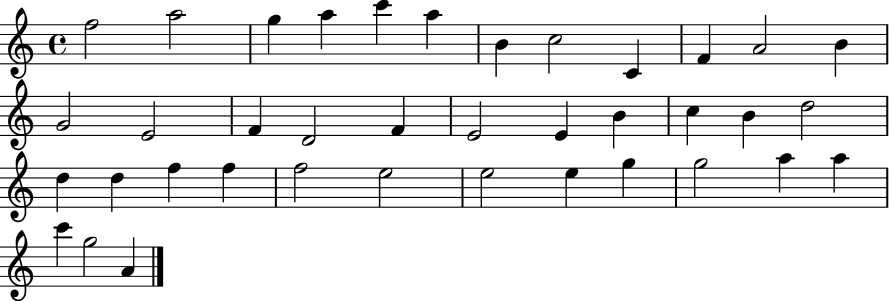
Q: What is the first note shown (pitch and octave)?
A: F5